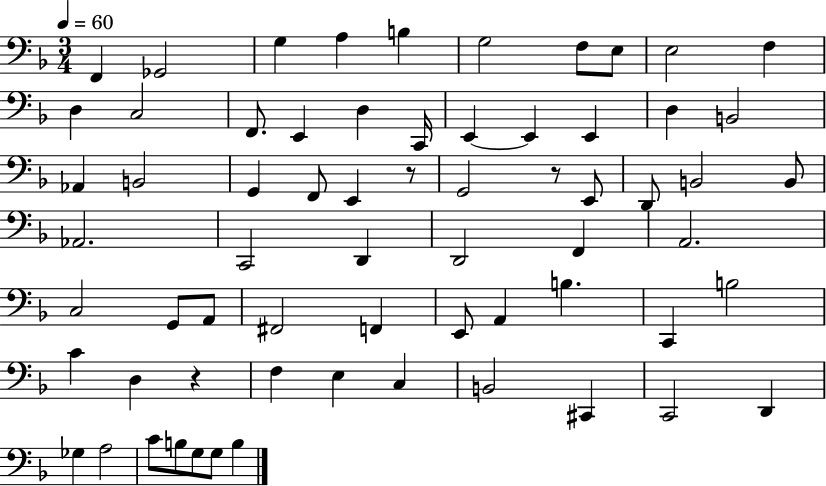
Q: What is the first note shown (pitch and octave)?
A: F2